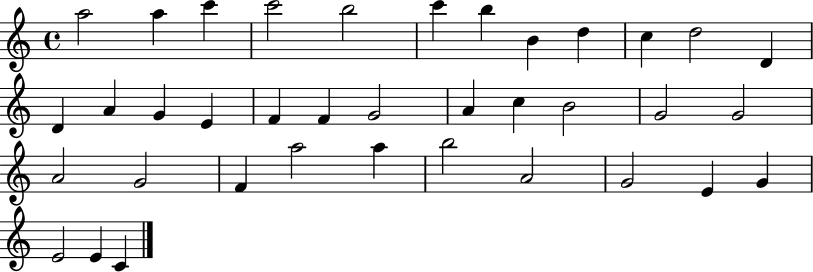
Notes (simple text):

A5/h A5/q C6/q C6/h B5/h C6/q B5/q B4/q D5/q C5/q D5/h D4/q D4/q A4/q G4/q E4/q F4/q F4/q G4/h A4/q C5/q B4/h G4/h G4/h A4/h G4/h F4/q A5/h A5/q B5/h A4/h G4/h E4/q G4/q E4/h E4/q C4/q